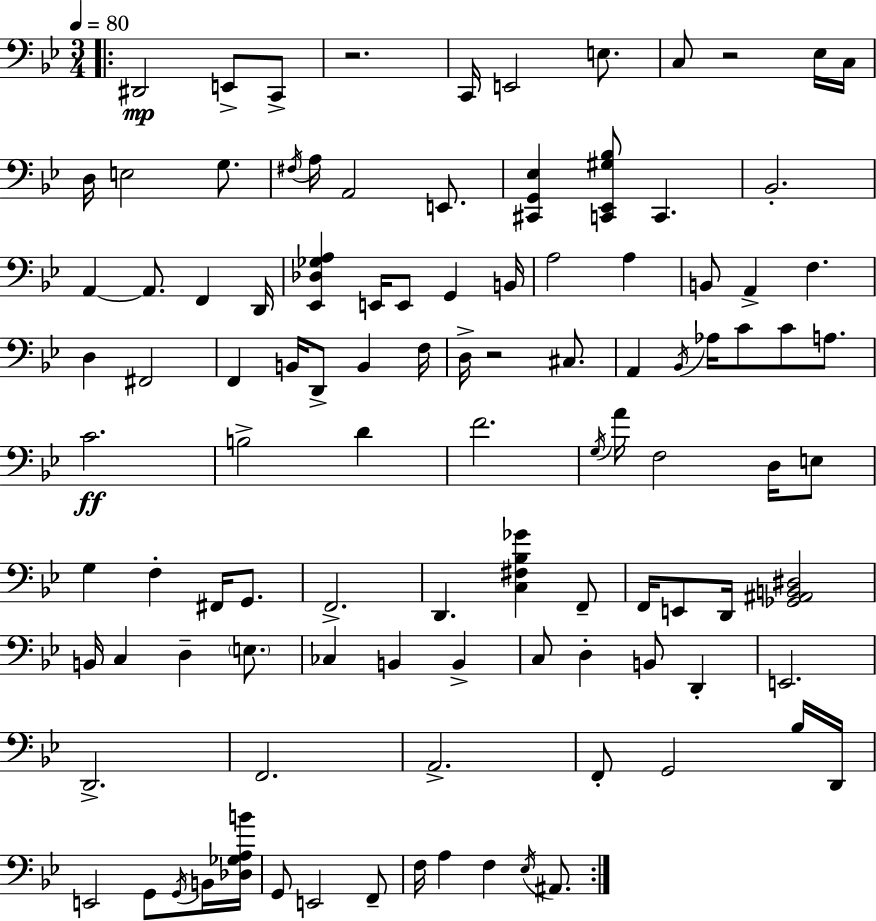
D#2/h E2/e C2/e R/h. C2/s E2/h E3/e. C3/e R/h Eb3/s C3/s D3/s E3/h G3/e. {F#3/s} A3/s A2/h E2/e. [C#2,G2,Eb3]/q [C2,Eb2,G#3,Bb3]/e C2/q. Bb2/h. A2/q A2/e. F2/q D2/s [Eb2,Db3,Gb3,A3]/q E2/s E2/e G2/q B2/s A3/h A3/q B2/e A2/q F3/q. D3/q F#2/h F2/q B2/s D2/e B2/q F3/s D3/s R/h C#3/e. A2/q {Bb2/s} Ab3/s C4/e C4/e A3/e. C4/h. B3/h D4/q F4/h. {G3/s} A4/s F3/h D3/s E3/e G3/q F3/q F#2/s G2/e. F2/h. D2/q. [C3,F#3,Bb3,Gb4]/q F2/e F2/s E2/e D2/s [Gb2,A#2,B2,D#3]/h B2/s C3/q D3/q E3/e. Cb3/q B2/q B2/q C3/e D3/q B2/e D2/q E2/h. D2/h. F2/h. A2/h. F2/e G2/h Bb3/s D2/s E2/h G2/e {G2/s} B2/s [Db3,Gb3,A3,B4]/s G2/e E2/h F2/e F3/s A3/q F3/q {Eb3/s} A#2/e.